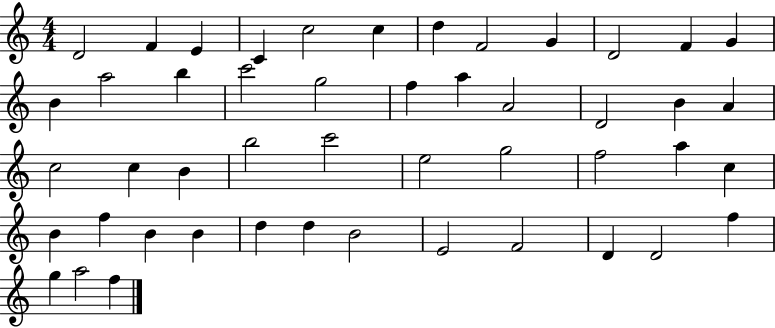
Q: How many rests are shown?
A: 0